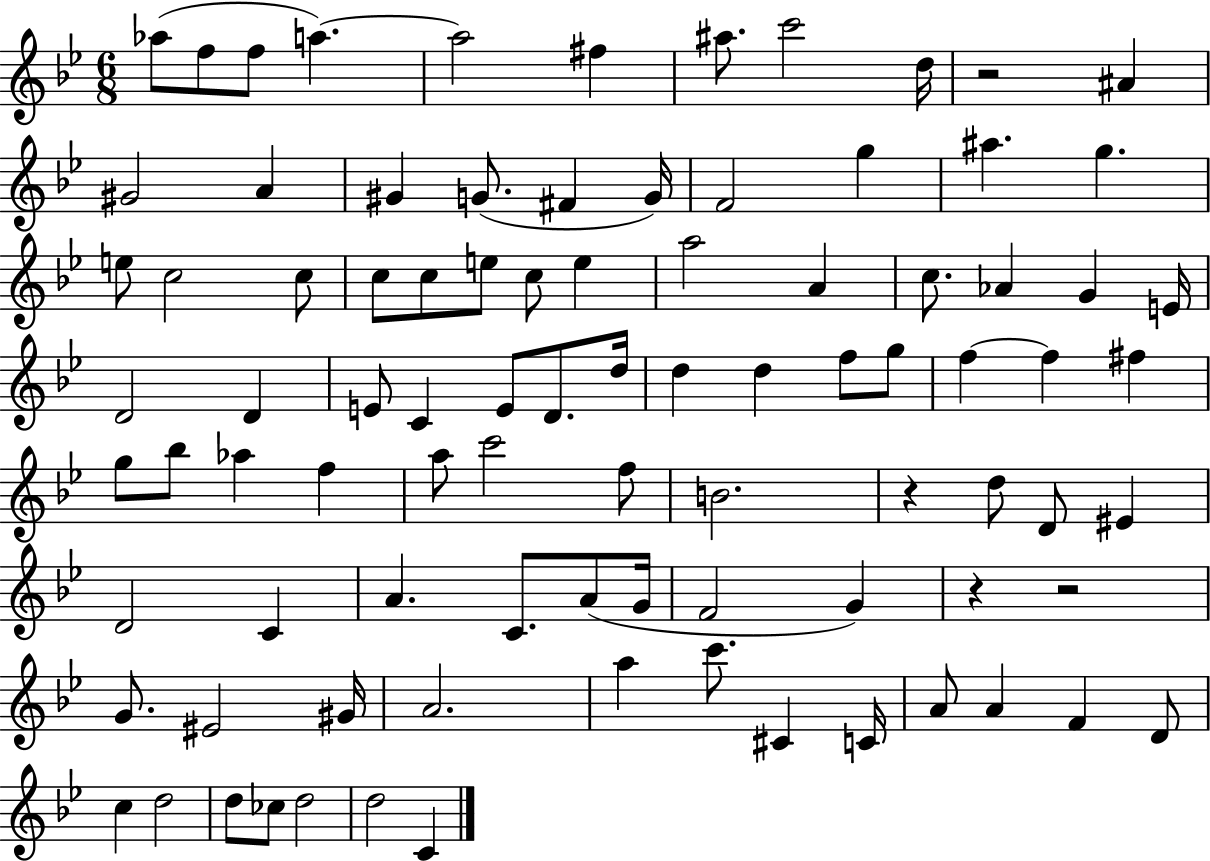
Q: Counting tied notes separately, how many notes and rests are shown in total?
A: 90